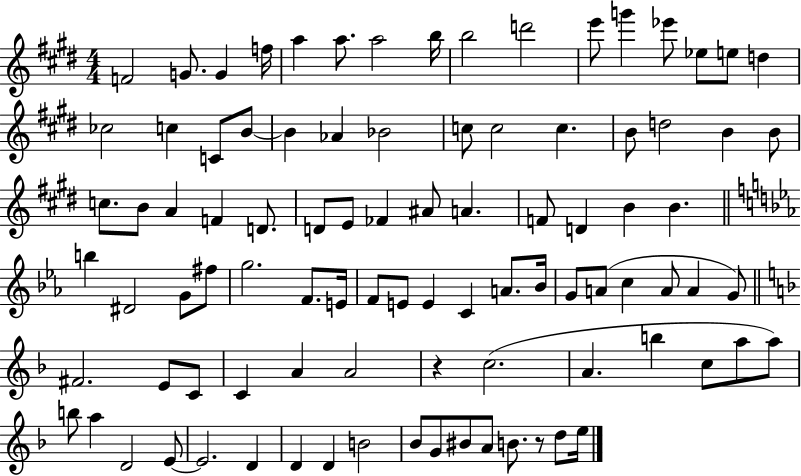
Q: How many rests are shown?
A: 2